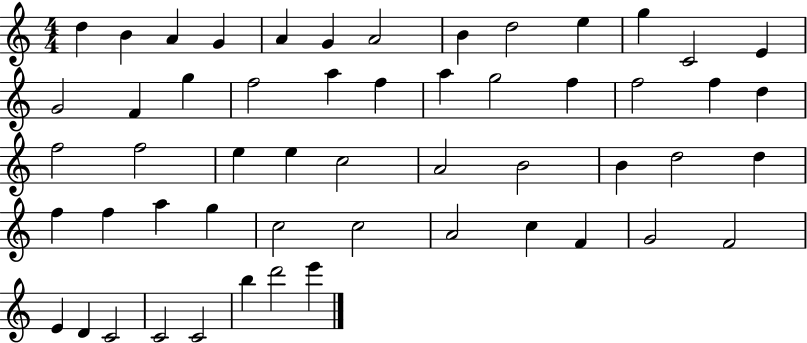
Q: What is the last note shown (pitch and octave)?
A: E6